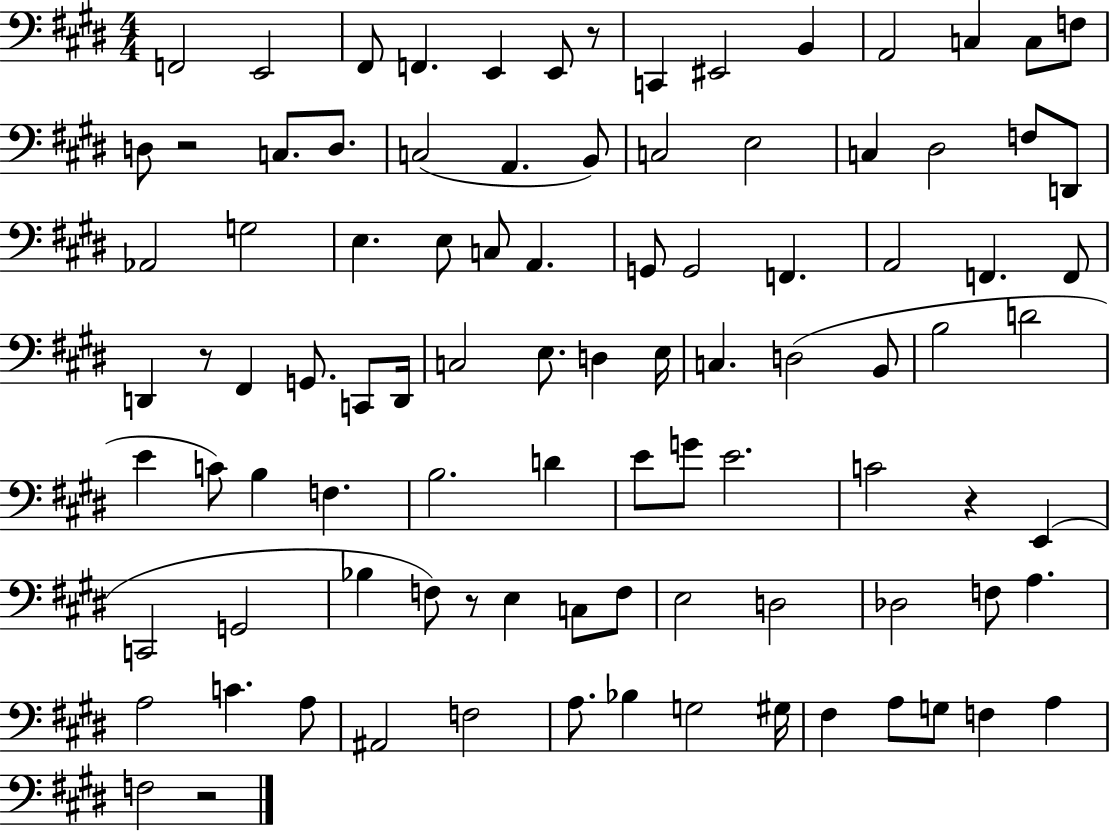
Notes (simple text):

F2/h E2/h F#2/e F2/q. E2/q E2/e R/e C2/q E#2/h B2/q A2/h C3/q C3/e F3/e D3/e R/h C3/e. D3/e. C3/h A2/q. B2/e C3/h E3/h C3/q D#3/h F3/e D2/e Ab2/h G3/h E3/q. E3/e C3/e A2/q. G2/e G2/h F2/q. A2/h F2/q. F2/e D2/q R/e F#2/q G2/e. C2/e D2/s C3/h E3/e. D3/q E3/s C3/q. D3/h B2/e B3/h D4/h E4/q C4/e B3/q F3/q. B3/h. D4/q E4/e G4/e E4/h. C4/h R/q E2/q C2/h G2/h Bb3/q F3/e R/e E3/q C3/e F3/e E3/h D3/h Db3/h F3/e A3/q. A3/h C4/q. A3/e A#2/h F3/h A3/e. Bb3/q G3/h G#3/s F#3/q A3/e G3/e F3/q A3/q F3/h R/h